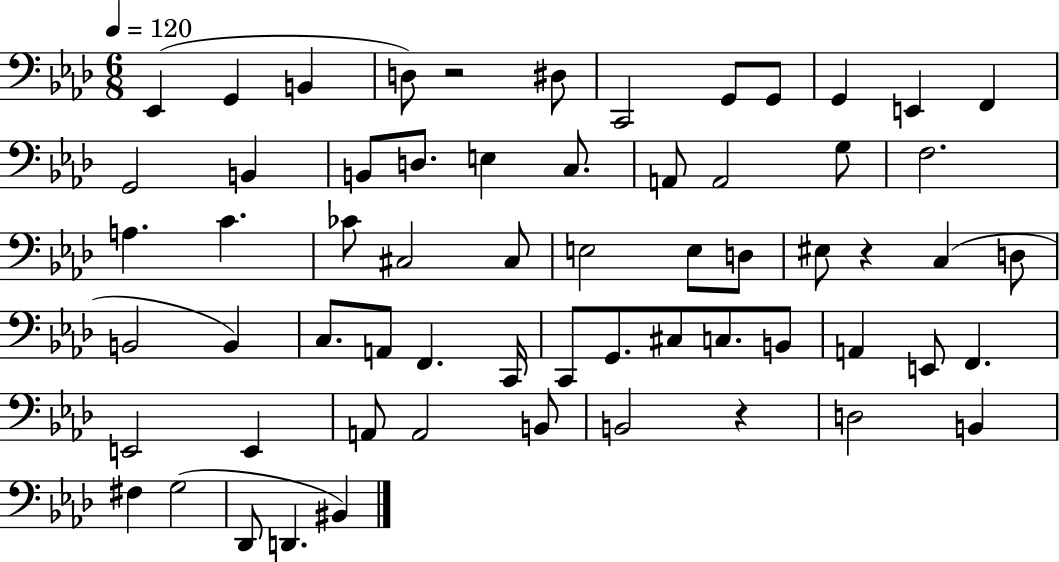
Eb2/q G2/q B2/q D3/e R/h D#3/e C2/h G2/e G2/e G2/q E2/q F2/q G2/h B2/q B2/e D3/e. E3/q C3/e. A2/e A2/h G3/e F3/h. A3/q. C4/q. Cb4/e C#3/h C#3/e E3/h E3/e D3/e E#3/e R/q C3/q D3/e B2/h B2/q C3/e. A2/e F2/q. C2/s C2/e G2/e. C#3/e C3/e. B2/e A2/q E2/e F2/q. E2/h E2/q A2/e A2/h B2/e B2/h R/q D3/h B2/q F#3/q G3/h Db2/e D2/q. B#2/q